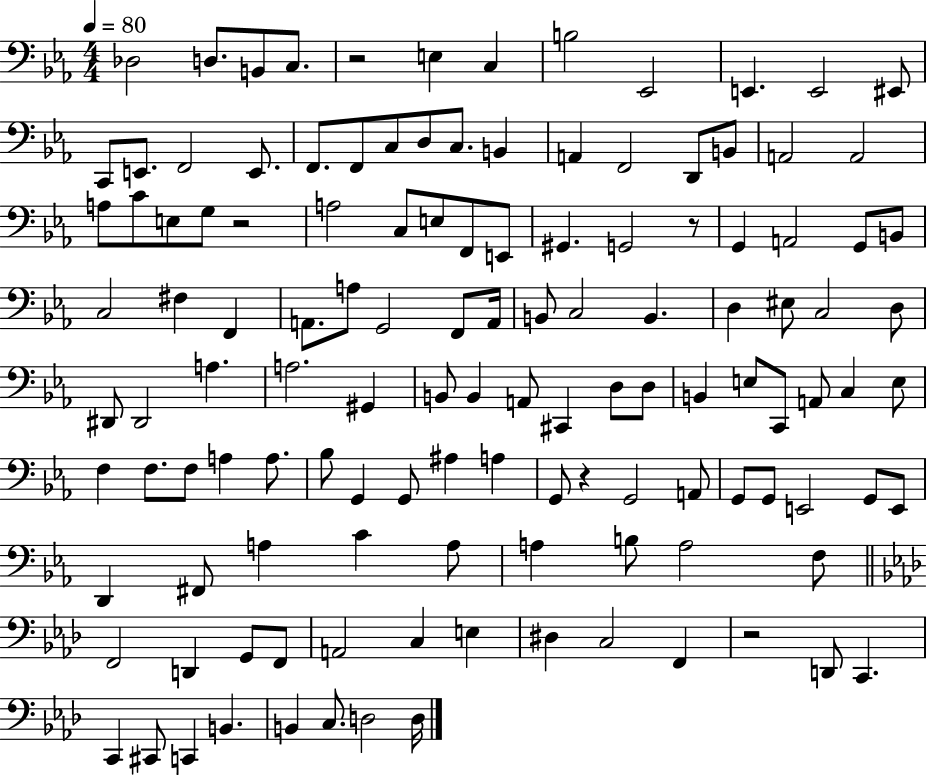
Db3/h D3/e. B2/e C3/e. R/h E3/q C3/q B3/h Eb2/h E2/q. E2/h E#2/e C2/e E2/e. F2/h E2/e. F2/e. F2/e C3/e D3/e C3/e. B2/q A2/q F2/h D2/e B2/e A2/h A2/h A3/e C4/e E3/e G3/e R/h A3/h C3/e E3/e F2/e E2/e G#2/q. G2/h R/e G2/q A2/h G2/e B2/e C3/h F#3/q F2/q A2/e. A3/e G2/h F2/e A2/s B2/e C3/h B2/q. D3/q E#3/e C3/h D3/e D#2/e D#2/h A3/q. A3/h. G#2/q B2/e B2/q A2/e C#2/q D3/e D3/e B2/q E3/e C2/e A2/e C3/q E3/e F3/q F3/e. F3/e A3/q A3/e. Bb3/e G2/q G2/e A#3/q A3/q G2/e R/q G2/h A2/e G2/e G2/e E2/h G2/e E2/e D2/q F#2/e A3/q C4/q A3/e A3/q B3/e A3/h F3/e F2/h D2/q G2/e F2/e A2/h C3/q E3/q D#3/q C3/h F2/q R/h D2/e C2/q. C2/q C#2/e C2/q B2/q. B2/q C3/e. D3/h D3/s